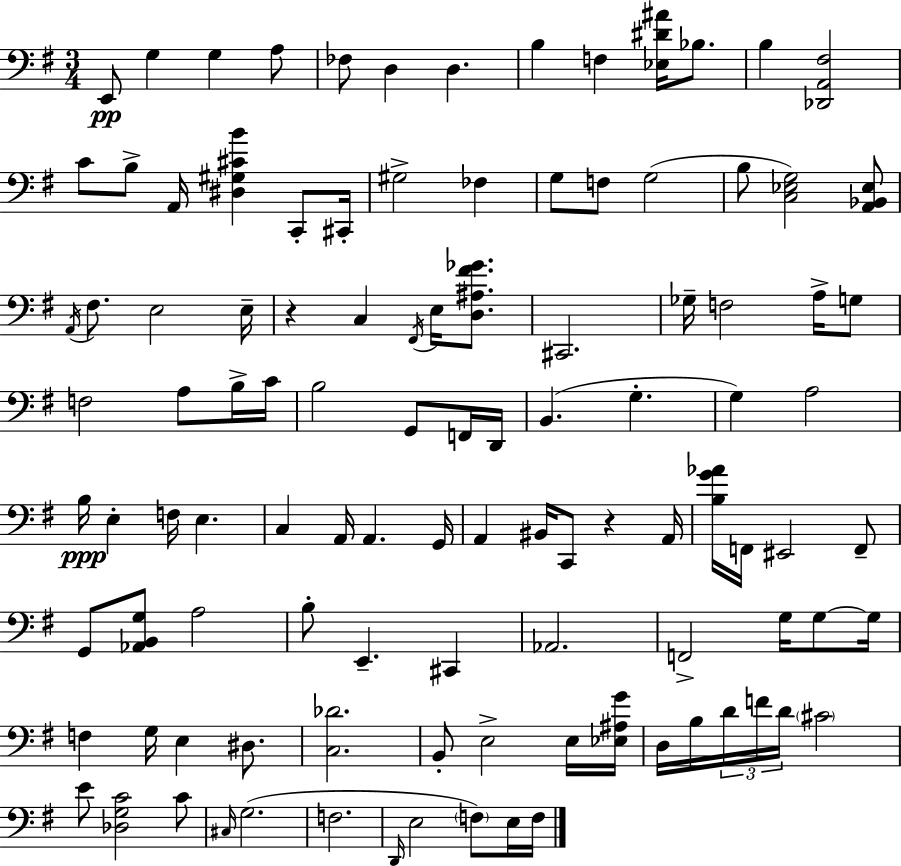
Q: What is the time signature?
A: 3/4